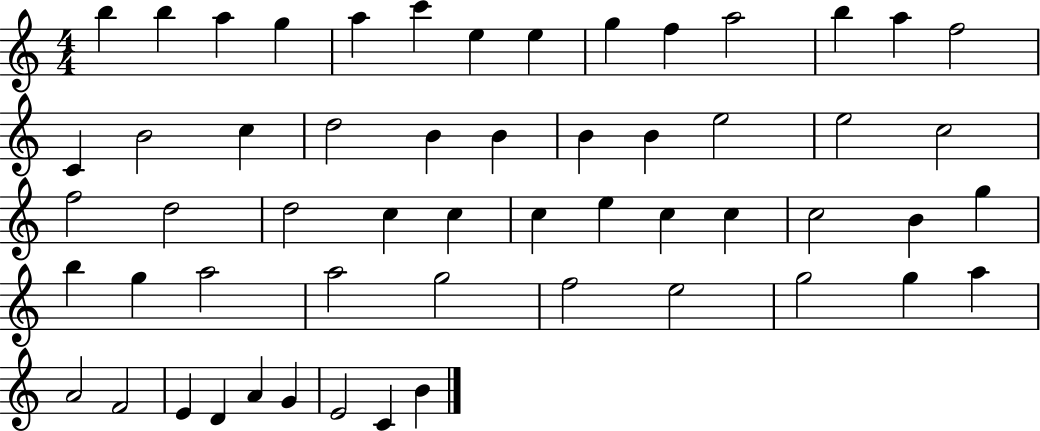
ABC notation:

X:1
T:
M:4/4
L:1/8
K:C
b2 b2 a2 g2 | a2 c'2 e2 e2 | g2 f2 a4 | b2 a2 f4 |
C2 B4 c2 | d4 B2 B2 | B2 B2 e4 | e4 c4 |
f4 d4 | d4 c2 c2 | c2 e2 c2 c2 | c4 B2 g2 |
b2 g2 a4 | a4 g4 | f4 e4 | g4 g2 a2 |
A4 F4 | E2 D2 A2 G2 | E4 C2 B2 |]